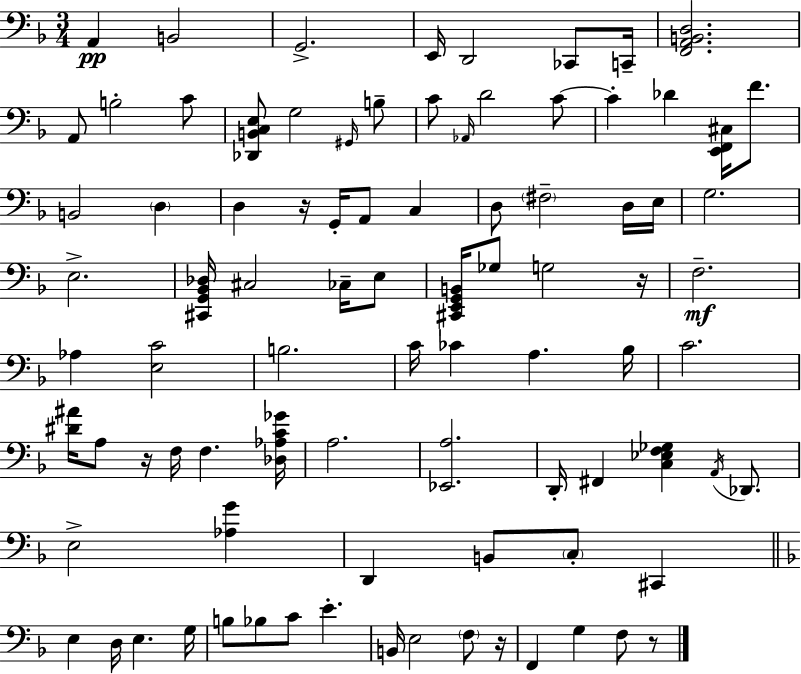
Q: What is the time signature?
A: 3/4